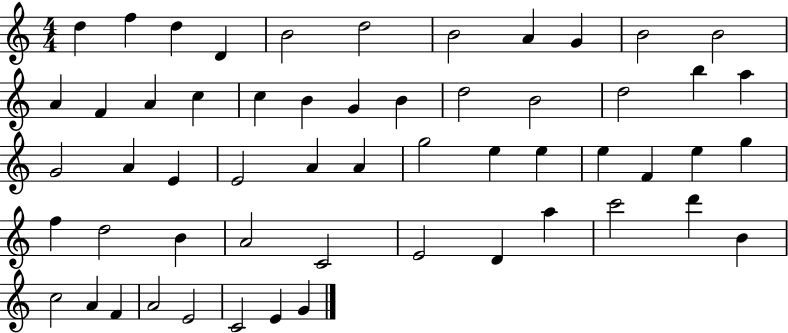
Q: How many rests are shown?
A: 0